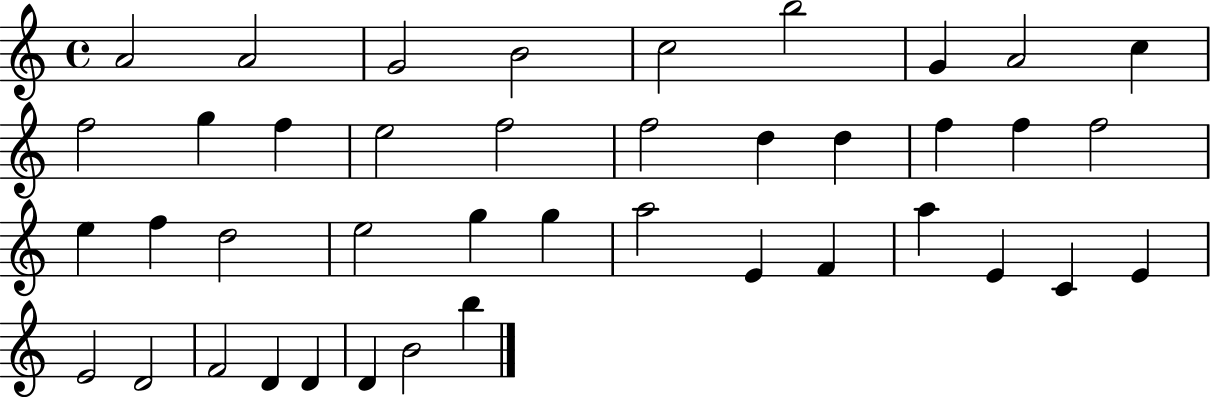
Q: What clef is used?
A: treble